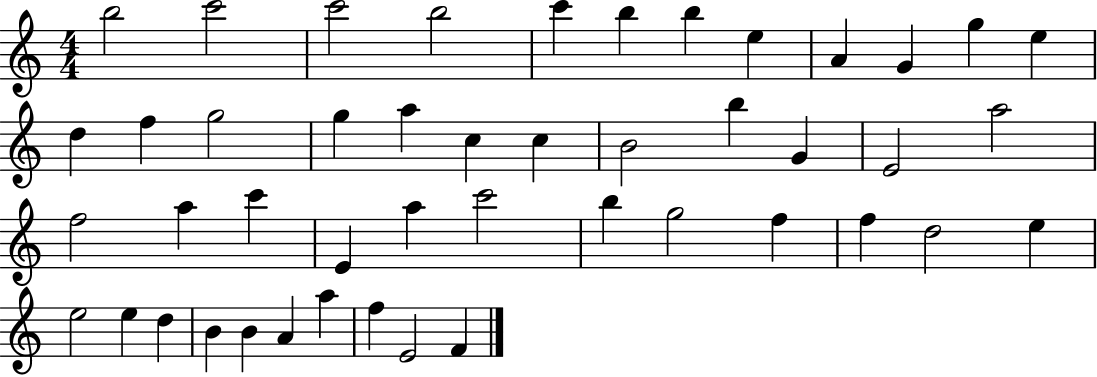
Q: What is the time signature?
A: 4/4